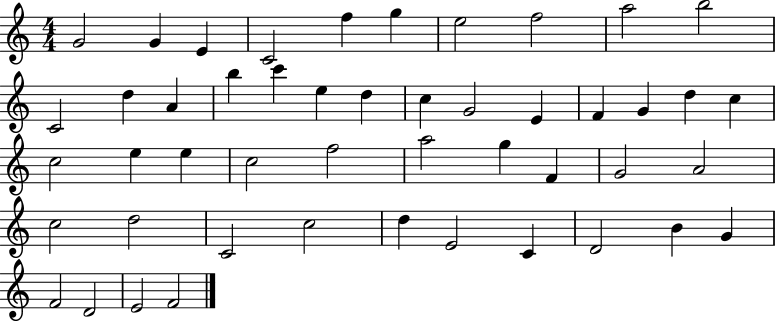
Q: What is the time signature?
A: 4/4